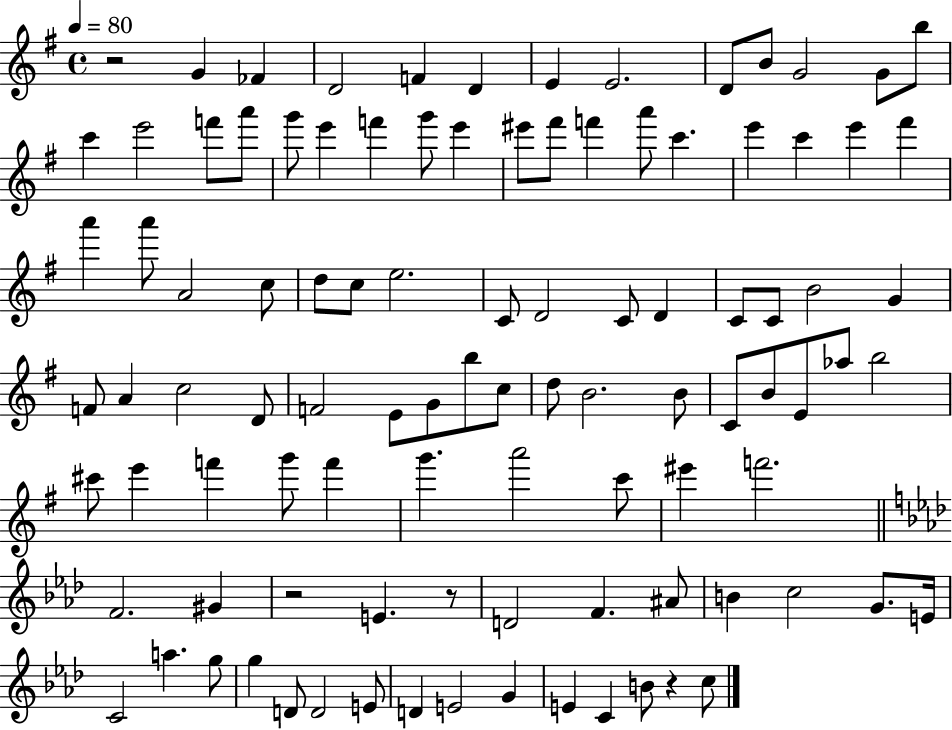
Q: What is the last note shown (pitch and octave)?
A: C5